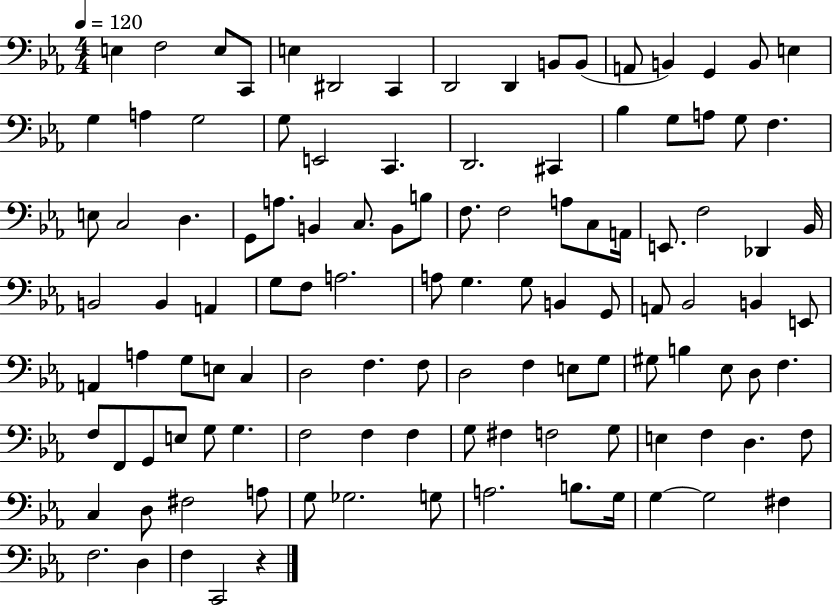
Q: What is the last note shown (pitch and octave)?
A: C2